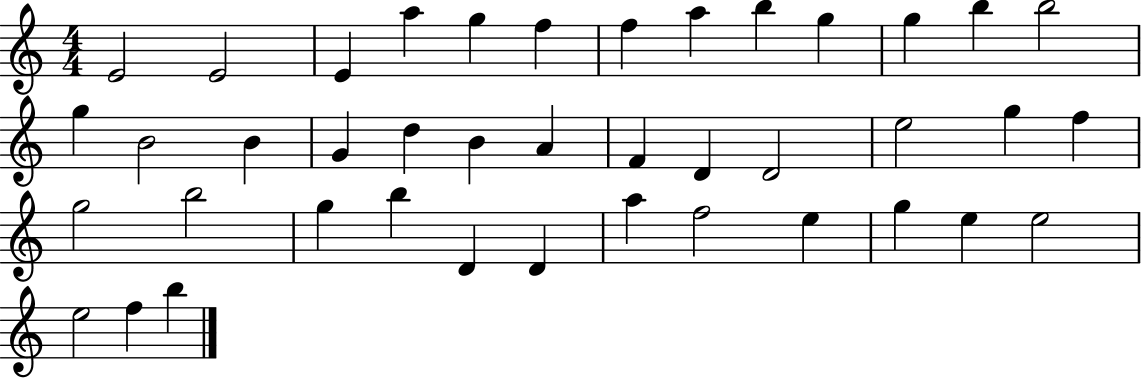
E4/h E4/h E4/q A5/q G5/q F5/q F5/q A5/q B5/q G5/q G5/q B5/q B5/h G5/q B4/h B4/q G4/q D5/q B4/q A4/q F4/q D4/q D4/h E5/h G5/q F5/q G5/h B5/h G5/q B5/q D4/q D4/q A5/q F5/h E5/q G5/q E5/q E5/h E5/h F5/q B5/q